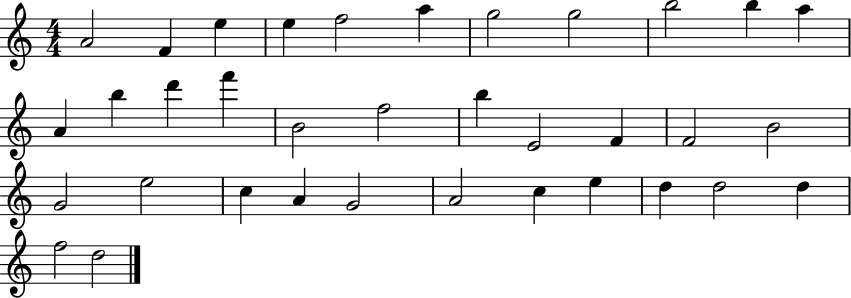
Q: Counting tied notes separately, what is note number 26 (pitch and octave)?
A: A4